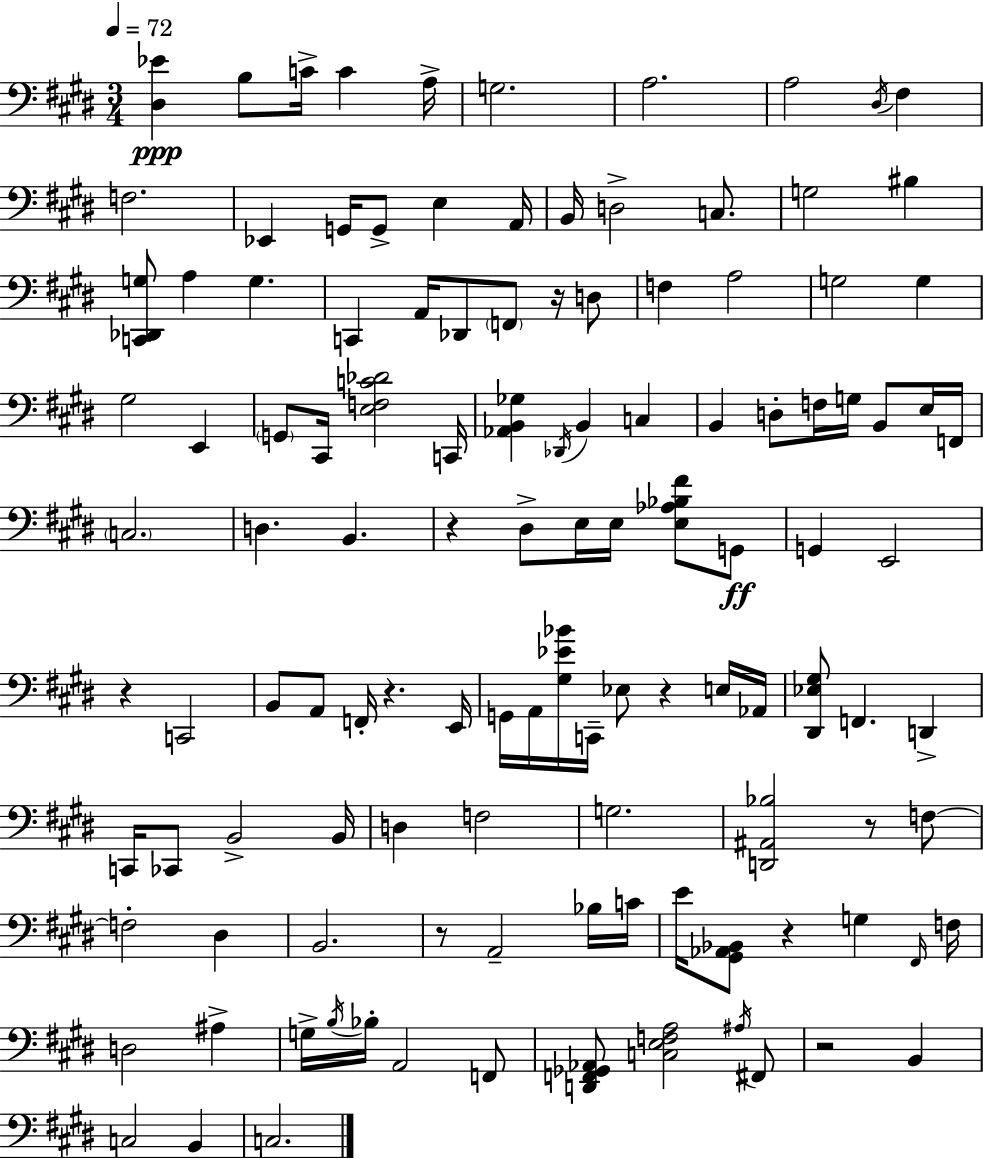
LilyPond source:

{
  \clef bass
  \numericTimeSignature
  \time 3/4
  \key e \major
  \tempo 4 = 72
  <dis ees'>4\ppp b8 c'16-> c'4 a16-> | g2. | a2. | a2 \acciaccatura { dis16 } fis4 | \break f2. | ees,4 g,16 g,8-> e4 a,16 | b,16 d2-> c8. | g2 bis4 | \break <c, des, g>8 a4 g4. | c,4 a,16 des,8 \parenthesize f,8 r16 d8 | f4 a2 | g2 g4 | \break gis2 e,4 | \parenthesize g,8 cis,16 <e f c' des'>2 c,16 | <aes, b, ges>4 \acciaccatura { des,16 } b,4 c4 | b,4 d8-. f16 g16 b,8 e16 f,16 | \break \parenthesize c2. | d4. b,4. | r4 dis8-> e16 e16 <e aes bes fis'>8 g,8\ff | g,4 e,2 | \break r4 c,2 | b,8 a,8 f,16-. r4. e,16 | g,16 a,16 <gis ees' bes'>16 c,16-- ees8 r4 e16 aes,16 | <dis, ees gis>8 f,4. d,4-> | \break c,16 ces,8 b,2-> b,16 | d4 f2 | g2. | <d, ais, bes>2 r8 f8~ | \break f2-. dis4 | b,2. | r8 a,2-- bes16 c'16 | e'16 <gis, aes, bes,>8 r4 g4 \grace { fis,16 } f16 | \break d2 ais4-> | g16-> \acciaccatura { b16 } bes16-. a,2 f,8 | <d, f, ges, aes,>8 <c e f a>2 \acciaccatura { ais16 } fis,8 | r2 b,4 | \break c2 b,4 | c2. | \bar "|."
}